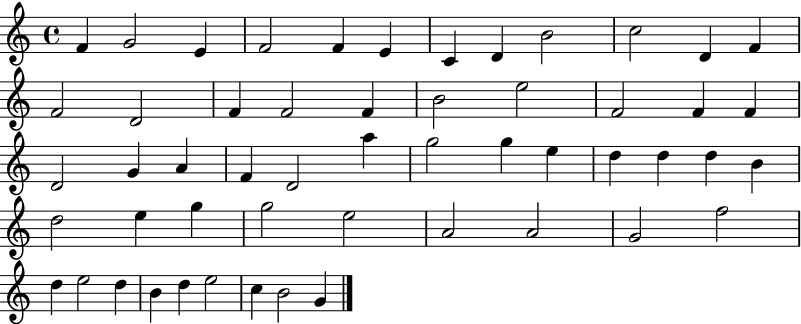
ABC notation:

X:1
T:
M:C
L:1/8
K:C
F2 G4 E2 | F4 F2 E2 | C2 D2 B4 | c4 D2 F2 |
F4 D4 | F2 F4 F2 | B4 e4 | F4 F2 F2 |
D4 G2 A2 | F2 D4 a2 | g4 g2 e2 | d2 d2 d2 B2 |
d4 e2 g2 | g4 e4 | A4 A4 | G4 f4 |
d2 e4 d2 | B2 d2 e4 | c2 B4 G2 |]